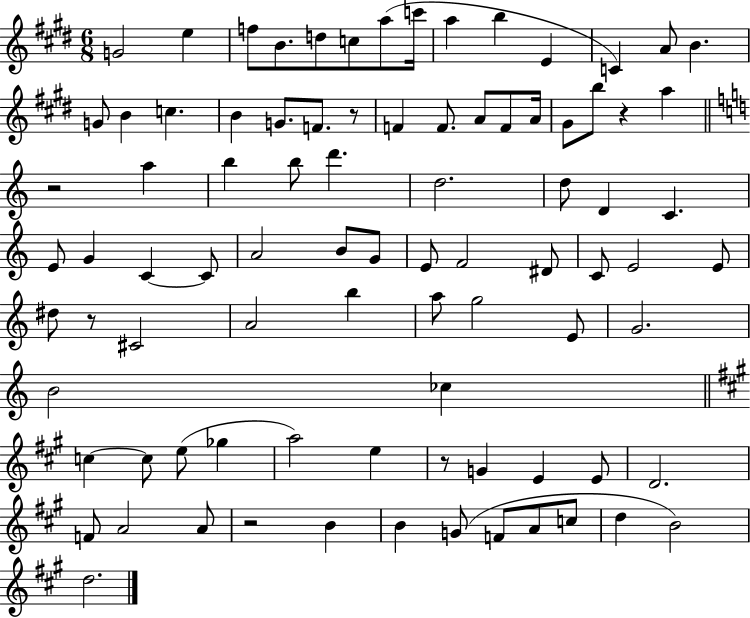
G4/h E5/q F5/e B4/e. D5/e C5/e A5/e C6/s A5/q B5/q E4/q C4/q A4/e B4/q. G4/e B4/q C5/q. B4/q G4/e. F4/e. R/e F4/q F4/e. A4/e F4/e A4/s G#4/e B5/e R/q A5/q R/h A5/q B5/q B5/e D6/q. D5/h. D5/e D4/q C4/q. E4/e G4/q C4/q C4/e A4/h B4/e G4/e E4/e F4/h D#4/e C4/e E4/h E4/e D#5/e R/e C#4/h A4/h B5/q A5/e G5/h E4/e G4/h. B4/h Cb5/q C5/q C5/e E5/e Gb5/q A5/h E5/q R/e G4/q E4/q E4/e D4/h. F4/e A4/h A4/e R/h B4/q B4/q G4/e F4/e A4/e C5/e D5/q B4/h D5/h.